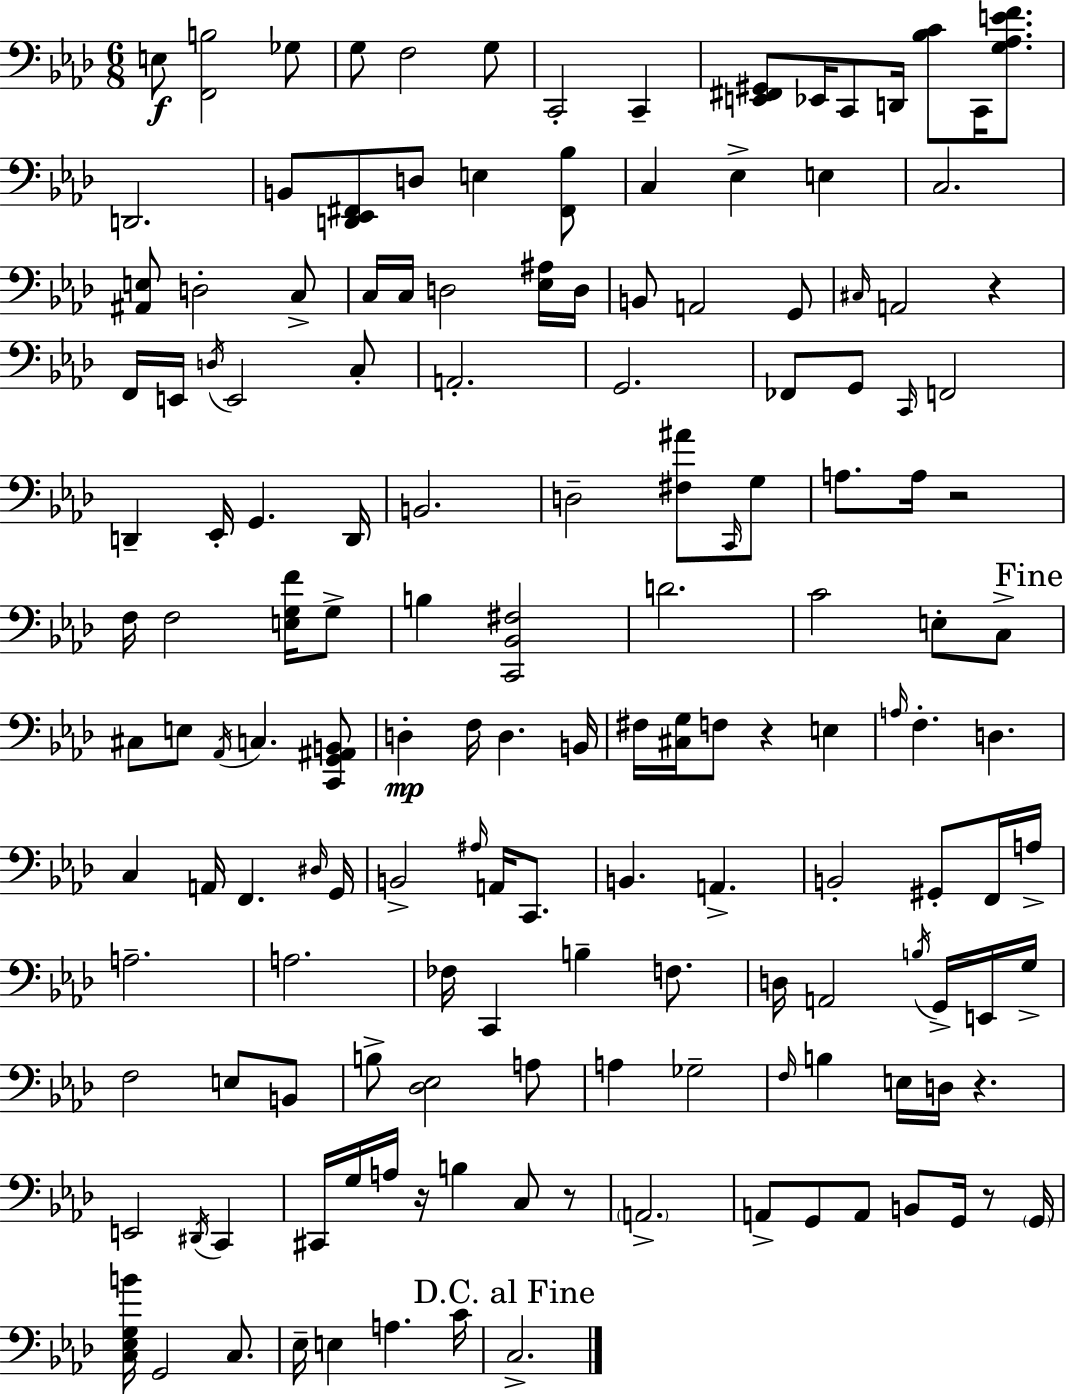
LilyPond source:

{
  \clef bass
  \numericTimeSignature
  \time 6/8
  \key aes \major
  e8\f <f, b>2 ges8 | g8 f2 g8 | c,2-. c,4-- | <e, fis, gis,>8 ees,16 c,8 d,16 <bes c'>8 c,16 <g aes e' f'>8. | \break d,2. | b,8 <d, ees, fis,>8 d8 e4 <fis, bes>8 | c4 ees4-> e4 | c2. | \break <ais, e>8 d2-. c8-> | c16 c16 d2 <ees ais>16 d16 | b,8 a,2 g,8 | \grace { cis16 } a,2 r4 | \break f,16 e,16 \acciaccatura { d16 } e,2 c8-. | a,2.-. | g,2. | fes,8 g,8 \grace { c,16 } f,2 | \break d,4-- ees,16-. g,4. d,16 | b,2. | d2-- <fis ais'>8 \grace { c,16 } g8 | a8. a16 r2 | \break f16 f2 <e g f'>16 g8-> | b4 <c, bes, fis>2 | d'2. | c'2 e8-. c8-> | \break \once \override Score.RehearsalMark.break-visibility = #begin-of-line-invisible \once \override Score.RehearsalMark.self-alignment-X = #RIGHT \mark "Fine" cis8 e8 \acciaccatura { aes,16 } c4. <c, g, ais, b,>8 | d4-.\mp f16 d4. b,16 | fis16 <cis g>16 f8 r4 e4 | \grace { a16 } f4.-. d4. | \break c4 a,16 f,4. \grace { dis16 } g,16 | b,2-> \grace { ais16 } a,16 c,8. | b,4. a,4.-> | b,2-. gis,8-. f,16 a16-> | \break a2.-- | a2. | fes16 c,4 b4-- f8. | d16 a,2 \acciaccatura { b16 } g,16-> e,16 g16-> | \break f2 e8 b,8 | b8-> <des ees>2 a8 | a4 ges2-- | \grace { f16 } b4 e16 d16 r4. | \break e,2 \acciaccatura { dis,16 } c,4 | cis,16 g16 a16 r16 b4 c8 r8 | \parenthesize a,2.-> | a,8-> g,8 a,8 b,8 g,16 r8 \parenthesize g,16 | \break <c ees g b'>16 g,2 c8. | ees16-- e4 a4. c'16 | c2.-> | \once \override Score.RehearsalMark.break-visibility = #begin-of-line-invisible \once \override Score.RehearsalMark.self-alignment-X = #RIGHT \mark "D.C. al Fine" \bar "|."
}